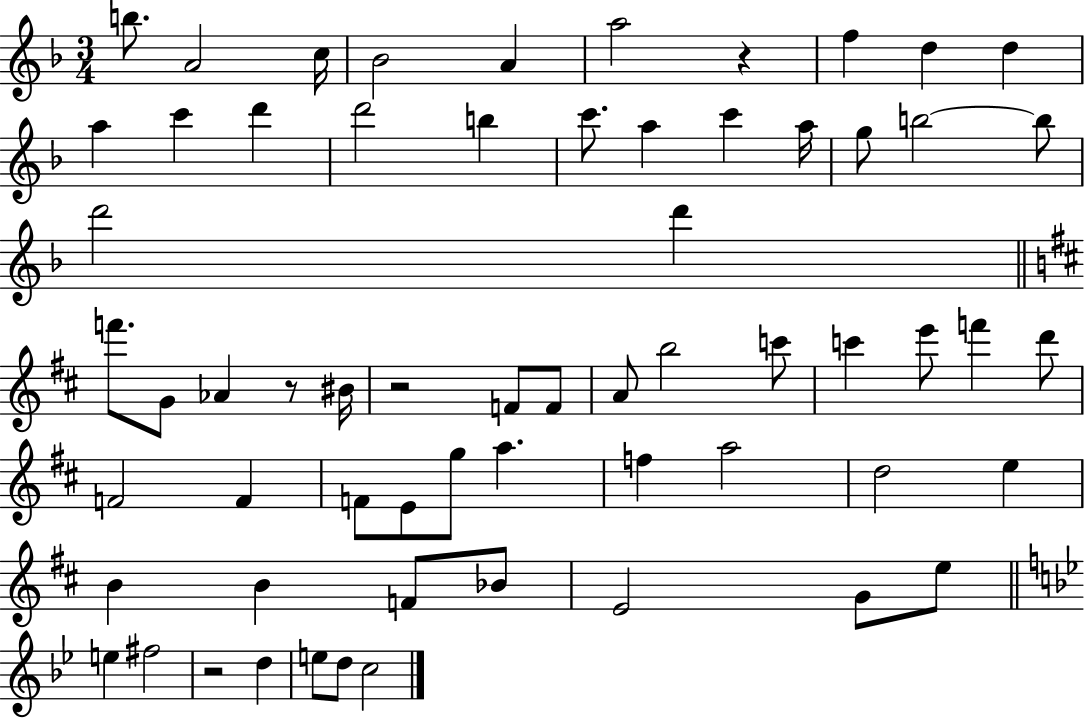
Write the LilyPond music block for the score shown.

{
  \clef treble
  \numericTimeSignature
  \time 3/4
  \key f \major
  b''8. a'2 c''16 | bes'2 a'4 | a''2 r4 | f''4 d''4 d''4 | \break a''4 c'''4 d'''4 | d'''2 b''4 | c'''8. a''4 c'''4 a''16 | g''8 b''2~ b''8 | \break d'''2 d'''4 | \bar "||" \break \key d \major f'''8. g'8 aes'4 r8 bis'16 | r2 f'8 f'8 | a'8 b''2 c'''8 | c'''4 e'''8 f'''4 d'''8 | \break f'2 f'4 | f'8 e'8 g''8 a''4. | f''4 a''2 | d''2 e''4 | \break b'4 b'4 f'8 bes'8 | e'2 g'8 e''8 | \bar "||" \break \key bes \major e''4 fis''2 | r2 d''4 | e''8 d''8 c''2 | \bar "|."
}